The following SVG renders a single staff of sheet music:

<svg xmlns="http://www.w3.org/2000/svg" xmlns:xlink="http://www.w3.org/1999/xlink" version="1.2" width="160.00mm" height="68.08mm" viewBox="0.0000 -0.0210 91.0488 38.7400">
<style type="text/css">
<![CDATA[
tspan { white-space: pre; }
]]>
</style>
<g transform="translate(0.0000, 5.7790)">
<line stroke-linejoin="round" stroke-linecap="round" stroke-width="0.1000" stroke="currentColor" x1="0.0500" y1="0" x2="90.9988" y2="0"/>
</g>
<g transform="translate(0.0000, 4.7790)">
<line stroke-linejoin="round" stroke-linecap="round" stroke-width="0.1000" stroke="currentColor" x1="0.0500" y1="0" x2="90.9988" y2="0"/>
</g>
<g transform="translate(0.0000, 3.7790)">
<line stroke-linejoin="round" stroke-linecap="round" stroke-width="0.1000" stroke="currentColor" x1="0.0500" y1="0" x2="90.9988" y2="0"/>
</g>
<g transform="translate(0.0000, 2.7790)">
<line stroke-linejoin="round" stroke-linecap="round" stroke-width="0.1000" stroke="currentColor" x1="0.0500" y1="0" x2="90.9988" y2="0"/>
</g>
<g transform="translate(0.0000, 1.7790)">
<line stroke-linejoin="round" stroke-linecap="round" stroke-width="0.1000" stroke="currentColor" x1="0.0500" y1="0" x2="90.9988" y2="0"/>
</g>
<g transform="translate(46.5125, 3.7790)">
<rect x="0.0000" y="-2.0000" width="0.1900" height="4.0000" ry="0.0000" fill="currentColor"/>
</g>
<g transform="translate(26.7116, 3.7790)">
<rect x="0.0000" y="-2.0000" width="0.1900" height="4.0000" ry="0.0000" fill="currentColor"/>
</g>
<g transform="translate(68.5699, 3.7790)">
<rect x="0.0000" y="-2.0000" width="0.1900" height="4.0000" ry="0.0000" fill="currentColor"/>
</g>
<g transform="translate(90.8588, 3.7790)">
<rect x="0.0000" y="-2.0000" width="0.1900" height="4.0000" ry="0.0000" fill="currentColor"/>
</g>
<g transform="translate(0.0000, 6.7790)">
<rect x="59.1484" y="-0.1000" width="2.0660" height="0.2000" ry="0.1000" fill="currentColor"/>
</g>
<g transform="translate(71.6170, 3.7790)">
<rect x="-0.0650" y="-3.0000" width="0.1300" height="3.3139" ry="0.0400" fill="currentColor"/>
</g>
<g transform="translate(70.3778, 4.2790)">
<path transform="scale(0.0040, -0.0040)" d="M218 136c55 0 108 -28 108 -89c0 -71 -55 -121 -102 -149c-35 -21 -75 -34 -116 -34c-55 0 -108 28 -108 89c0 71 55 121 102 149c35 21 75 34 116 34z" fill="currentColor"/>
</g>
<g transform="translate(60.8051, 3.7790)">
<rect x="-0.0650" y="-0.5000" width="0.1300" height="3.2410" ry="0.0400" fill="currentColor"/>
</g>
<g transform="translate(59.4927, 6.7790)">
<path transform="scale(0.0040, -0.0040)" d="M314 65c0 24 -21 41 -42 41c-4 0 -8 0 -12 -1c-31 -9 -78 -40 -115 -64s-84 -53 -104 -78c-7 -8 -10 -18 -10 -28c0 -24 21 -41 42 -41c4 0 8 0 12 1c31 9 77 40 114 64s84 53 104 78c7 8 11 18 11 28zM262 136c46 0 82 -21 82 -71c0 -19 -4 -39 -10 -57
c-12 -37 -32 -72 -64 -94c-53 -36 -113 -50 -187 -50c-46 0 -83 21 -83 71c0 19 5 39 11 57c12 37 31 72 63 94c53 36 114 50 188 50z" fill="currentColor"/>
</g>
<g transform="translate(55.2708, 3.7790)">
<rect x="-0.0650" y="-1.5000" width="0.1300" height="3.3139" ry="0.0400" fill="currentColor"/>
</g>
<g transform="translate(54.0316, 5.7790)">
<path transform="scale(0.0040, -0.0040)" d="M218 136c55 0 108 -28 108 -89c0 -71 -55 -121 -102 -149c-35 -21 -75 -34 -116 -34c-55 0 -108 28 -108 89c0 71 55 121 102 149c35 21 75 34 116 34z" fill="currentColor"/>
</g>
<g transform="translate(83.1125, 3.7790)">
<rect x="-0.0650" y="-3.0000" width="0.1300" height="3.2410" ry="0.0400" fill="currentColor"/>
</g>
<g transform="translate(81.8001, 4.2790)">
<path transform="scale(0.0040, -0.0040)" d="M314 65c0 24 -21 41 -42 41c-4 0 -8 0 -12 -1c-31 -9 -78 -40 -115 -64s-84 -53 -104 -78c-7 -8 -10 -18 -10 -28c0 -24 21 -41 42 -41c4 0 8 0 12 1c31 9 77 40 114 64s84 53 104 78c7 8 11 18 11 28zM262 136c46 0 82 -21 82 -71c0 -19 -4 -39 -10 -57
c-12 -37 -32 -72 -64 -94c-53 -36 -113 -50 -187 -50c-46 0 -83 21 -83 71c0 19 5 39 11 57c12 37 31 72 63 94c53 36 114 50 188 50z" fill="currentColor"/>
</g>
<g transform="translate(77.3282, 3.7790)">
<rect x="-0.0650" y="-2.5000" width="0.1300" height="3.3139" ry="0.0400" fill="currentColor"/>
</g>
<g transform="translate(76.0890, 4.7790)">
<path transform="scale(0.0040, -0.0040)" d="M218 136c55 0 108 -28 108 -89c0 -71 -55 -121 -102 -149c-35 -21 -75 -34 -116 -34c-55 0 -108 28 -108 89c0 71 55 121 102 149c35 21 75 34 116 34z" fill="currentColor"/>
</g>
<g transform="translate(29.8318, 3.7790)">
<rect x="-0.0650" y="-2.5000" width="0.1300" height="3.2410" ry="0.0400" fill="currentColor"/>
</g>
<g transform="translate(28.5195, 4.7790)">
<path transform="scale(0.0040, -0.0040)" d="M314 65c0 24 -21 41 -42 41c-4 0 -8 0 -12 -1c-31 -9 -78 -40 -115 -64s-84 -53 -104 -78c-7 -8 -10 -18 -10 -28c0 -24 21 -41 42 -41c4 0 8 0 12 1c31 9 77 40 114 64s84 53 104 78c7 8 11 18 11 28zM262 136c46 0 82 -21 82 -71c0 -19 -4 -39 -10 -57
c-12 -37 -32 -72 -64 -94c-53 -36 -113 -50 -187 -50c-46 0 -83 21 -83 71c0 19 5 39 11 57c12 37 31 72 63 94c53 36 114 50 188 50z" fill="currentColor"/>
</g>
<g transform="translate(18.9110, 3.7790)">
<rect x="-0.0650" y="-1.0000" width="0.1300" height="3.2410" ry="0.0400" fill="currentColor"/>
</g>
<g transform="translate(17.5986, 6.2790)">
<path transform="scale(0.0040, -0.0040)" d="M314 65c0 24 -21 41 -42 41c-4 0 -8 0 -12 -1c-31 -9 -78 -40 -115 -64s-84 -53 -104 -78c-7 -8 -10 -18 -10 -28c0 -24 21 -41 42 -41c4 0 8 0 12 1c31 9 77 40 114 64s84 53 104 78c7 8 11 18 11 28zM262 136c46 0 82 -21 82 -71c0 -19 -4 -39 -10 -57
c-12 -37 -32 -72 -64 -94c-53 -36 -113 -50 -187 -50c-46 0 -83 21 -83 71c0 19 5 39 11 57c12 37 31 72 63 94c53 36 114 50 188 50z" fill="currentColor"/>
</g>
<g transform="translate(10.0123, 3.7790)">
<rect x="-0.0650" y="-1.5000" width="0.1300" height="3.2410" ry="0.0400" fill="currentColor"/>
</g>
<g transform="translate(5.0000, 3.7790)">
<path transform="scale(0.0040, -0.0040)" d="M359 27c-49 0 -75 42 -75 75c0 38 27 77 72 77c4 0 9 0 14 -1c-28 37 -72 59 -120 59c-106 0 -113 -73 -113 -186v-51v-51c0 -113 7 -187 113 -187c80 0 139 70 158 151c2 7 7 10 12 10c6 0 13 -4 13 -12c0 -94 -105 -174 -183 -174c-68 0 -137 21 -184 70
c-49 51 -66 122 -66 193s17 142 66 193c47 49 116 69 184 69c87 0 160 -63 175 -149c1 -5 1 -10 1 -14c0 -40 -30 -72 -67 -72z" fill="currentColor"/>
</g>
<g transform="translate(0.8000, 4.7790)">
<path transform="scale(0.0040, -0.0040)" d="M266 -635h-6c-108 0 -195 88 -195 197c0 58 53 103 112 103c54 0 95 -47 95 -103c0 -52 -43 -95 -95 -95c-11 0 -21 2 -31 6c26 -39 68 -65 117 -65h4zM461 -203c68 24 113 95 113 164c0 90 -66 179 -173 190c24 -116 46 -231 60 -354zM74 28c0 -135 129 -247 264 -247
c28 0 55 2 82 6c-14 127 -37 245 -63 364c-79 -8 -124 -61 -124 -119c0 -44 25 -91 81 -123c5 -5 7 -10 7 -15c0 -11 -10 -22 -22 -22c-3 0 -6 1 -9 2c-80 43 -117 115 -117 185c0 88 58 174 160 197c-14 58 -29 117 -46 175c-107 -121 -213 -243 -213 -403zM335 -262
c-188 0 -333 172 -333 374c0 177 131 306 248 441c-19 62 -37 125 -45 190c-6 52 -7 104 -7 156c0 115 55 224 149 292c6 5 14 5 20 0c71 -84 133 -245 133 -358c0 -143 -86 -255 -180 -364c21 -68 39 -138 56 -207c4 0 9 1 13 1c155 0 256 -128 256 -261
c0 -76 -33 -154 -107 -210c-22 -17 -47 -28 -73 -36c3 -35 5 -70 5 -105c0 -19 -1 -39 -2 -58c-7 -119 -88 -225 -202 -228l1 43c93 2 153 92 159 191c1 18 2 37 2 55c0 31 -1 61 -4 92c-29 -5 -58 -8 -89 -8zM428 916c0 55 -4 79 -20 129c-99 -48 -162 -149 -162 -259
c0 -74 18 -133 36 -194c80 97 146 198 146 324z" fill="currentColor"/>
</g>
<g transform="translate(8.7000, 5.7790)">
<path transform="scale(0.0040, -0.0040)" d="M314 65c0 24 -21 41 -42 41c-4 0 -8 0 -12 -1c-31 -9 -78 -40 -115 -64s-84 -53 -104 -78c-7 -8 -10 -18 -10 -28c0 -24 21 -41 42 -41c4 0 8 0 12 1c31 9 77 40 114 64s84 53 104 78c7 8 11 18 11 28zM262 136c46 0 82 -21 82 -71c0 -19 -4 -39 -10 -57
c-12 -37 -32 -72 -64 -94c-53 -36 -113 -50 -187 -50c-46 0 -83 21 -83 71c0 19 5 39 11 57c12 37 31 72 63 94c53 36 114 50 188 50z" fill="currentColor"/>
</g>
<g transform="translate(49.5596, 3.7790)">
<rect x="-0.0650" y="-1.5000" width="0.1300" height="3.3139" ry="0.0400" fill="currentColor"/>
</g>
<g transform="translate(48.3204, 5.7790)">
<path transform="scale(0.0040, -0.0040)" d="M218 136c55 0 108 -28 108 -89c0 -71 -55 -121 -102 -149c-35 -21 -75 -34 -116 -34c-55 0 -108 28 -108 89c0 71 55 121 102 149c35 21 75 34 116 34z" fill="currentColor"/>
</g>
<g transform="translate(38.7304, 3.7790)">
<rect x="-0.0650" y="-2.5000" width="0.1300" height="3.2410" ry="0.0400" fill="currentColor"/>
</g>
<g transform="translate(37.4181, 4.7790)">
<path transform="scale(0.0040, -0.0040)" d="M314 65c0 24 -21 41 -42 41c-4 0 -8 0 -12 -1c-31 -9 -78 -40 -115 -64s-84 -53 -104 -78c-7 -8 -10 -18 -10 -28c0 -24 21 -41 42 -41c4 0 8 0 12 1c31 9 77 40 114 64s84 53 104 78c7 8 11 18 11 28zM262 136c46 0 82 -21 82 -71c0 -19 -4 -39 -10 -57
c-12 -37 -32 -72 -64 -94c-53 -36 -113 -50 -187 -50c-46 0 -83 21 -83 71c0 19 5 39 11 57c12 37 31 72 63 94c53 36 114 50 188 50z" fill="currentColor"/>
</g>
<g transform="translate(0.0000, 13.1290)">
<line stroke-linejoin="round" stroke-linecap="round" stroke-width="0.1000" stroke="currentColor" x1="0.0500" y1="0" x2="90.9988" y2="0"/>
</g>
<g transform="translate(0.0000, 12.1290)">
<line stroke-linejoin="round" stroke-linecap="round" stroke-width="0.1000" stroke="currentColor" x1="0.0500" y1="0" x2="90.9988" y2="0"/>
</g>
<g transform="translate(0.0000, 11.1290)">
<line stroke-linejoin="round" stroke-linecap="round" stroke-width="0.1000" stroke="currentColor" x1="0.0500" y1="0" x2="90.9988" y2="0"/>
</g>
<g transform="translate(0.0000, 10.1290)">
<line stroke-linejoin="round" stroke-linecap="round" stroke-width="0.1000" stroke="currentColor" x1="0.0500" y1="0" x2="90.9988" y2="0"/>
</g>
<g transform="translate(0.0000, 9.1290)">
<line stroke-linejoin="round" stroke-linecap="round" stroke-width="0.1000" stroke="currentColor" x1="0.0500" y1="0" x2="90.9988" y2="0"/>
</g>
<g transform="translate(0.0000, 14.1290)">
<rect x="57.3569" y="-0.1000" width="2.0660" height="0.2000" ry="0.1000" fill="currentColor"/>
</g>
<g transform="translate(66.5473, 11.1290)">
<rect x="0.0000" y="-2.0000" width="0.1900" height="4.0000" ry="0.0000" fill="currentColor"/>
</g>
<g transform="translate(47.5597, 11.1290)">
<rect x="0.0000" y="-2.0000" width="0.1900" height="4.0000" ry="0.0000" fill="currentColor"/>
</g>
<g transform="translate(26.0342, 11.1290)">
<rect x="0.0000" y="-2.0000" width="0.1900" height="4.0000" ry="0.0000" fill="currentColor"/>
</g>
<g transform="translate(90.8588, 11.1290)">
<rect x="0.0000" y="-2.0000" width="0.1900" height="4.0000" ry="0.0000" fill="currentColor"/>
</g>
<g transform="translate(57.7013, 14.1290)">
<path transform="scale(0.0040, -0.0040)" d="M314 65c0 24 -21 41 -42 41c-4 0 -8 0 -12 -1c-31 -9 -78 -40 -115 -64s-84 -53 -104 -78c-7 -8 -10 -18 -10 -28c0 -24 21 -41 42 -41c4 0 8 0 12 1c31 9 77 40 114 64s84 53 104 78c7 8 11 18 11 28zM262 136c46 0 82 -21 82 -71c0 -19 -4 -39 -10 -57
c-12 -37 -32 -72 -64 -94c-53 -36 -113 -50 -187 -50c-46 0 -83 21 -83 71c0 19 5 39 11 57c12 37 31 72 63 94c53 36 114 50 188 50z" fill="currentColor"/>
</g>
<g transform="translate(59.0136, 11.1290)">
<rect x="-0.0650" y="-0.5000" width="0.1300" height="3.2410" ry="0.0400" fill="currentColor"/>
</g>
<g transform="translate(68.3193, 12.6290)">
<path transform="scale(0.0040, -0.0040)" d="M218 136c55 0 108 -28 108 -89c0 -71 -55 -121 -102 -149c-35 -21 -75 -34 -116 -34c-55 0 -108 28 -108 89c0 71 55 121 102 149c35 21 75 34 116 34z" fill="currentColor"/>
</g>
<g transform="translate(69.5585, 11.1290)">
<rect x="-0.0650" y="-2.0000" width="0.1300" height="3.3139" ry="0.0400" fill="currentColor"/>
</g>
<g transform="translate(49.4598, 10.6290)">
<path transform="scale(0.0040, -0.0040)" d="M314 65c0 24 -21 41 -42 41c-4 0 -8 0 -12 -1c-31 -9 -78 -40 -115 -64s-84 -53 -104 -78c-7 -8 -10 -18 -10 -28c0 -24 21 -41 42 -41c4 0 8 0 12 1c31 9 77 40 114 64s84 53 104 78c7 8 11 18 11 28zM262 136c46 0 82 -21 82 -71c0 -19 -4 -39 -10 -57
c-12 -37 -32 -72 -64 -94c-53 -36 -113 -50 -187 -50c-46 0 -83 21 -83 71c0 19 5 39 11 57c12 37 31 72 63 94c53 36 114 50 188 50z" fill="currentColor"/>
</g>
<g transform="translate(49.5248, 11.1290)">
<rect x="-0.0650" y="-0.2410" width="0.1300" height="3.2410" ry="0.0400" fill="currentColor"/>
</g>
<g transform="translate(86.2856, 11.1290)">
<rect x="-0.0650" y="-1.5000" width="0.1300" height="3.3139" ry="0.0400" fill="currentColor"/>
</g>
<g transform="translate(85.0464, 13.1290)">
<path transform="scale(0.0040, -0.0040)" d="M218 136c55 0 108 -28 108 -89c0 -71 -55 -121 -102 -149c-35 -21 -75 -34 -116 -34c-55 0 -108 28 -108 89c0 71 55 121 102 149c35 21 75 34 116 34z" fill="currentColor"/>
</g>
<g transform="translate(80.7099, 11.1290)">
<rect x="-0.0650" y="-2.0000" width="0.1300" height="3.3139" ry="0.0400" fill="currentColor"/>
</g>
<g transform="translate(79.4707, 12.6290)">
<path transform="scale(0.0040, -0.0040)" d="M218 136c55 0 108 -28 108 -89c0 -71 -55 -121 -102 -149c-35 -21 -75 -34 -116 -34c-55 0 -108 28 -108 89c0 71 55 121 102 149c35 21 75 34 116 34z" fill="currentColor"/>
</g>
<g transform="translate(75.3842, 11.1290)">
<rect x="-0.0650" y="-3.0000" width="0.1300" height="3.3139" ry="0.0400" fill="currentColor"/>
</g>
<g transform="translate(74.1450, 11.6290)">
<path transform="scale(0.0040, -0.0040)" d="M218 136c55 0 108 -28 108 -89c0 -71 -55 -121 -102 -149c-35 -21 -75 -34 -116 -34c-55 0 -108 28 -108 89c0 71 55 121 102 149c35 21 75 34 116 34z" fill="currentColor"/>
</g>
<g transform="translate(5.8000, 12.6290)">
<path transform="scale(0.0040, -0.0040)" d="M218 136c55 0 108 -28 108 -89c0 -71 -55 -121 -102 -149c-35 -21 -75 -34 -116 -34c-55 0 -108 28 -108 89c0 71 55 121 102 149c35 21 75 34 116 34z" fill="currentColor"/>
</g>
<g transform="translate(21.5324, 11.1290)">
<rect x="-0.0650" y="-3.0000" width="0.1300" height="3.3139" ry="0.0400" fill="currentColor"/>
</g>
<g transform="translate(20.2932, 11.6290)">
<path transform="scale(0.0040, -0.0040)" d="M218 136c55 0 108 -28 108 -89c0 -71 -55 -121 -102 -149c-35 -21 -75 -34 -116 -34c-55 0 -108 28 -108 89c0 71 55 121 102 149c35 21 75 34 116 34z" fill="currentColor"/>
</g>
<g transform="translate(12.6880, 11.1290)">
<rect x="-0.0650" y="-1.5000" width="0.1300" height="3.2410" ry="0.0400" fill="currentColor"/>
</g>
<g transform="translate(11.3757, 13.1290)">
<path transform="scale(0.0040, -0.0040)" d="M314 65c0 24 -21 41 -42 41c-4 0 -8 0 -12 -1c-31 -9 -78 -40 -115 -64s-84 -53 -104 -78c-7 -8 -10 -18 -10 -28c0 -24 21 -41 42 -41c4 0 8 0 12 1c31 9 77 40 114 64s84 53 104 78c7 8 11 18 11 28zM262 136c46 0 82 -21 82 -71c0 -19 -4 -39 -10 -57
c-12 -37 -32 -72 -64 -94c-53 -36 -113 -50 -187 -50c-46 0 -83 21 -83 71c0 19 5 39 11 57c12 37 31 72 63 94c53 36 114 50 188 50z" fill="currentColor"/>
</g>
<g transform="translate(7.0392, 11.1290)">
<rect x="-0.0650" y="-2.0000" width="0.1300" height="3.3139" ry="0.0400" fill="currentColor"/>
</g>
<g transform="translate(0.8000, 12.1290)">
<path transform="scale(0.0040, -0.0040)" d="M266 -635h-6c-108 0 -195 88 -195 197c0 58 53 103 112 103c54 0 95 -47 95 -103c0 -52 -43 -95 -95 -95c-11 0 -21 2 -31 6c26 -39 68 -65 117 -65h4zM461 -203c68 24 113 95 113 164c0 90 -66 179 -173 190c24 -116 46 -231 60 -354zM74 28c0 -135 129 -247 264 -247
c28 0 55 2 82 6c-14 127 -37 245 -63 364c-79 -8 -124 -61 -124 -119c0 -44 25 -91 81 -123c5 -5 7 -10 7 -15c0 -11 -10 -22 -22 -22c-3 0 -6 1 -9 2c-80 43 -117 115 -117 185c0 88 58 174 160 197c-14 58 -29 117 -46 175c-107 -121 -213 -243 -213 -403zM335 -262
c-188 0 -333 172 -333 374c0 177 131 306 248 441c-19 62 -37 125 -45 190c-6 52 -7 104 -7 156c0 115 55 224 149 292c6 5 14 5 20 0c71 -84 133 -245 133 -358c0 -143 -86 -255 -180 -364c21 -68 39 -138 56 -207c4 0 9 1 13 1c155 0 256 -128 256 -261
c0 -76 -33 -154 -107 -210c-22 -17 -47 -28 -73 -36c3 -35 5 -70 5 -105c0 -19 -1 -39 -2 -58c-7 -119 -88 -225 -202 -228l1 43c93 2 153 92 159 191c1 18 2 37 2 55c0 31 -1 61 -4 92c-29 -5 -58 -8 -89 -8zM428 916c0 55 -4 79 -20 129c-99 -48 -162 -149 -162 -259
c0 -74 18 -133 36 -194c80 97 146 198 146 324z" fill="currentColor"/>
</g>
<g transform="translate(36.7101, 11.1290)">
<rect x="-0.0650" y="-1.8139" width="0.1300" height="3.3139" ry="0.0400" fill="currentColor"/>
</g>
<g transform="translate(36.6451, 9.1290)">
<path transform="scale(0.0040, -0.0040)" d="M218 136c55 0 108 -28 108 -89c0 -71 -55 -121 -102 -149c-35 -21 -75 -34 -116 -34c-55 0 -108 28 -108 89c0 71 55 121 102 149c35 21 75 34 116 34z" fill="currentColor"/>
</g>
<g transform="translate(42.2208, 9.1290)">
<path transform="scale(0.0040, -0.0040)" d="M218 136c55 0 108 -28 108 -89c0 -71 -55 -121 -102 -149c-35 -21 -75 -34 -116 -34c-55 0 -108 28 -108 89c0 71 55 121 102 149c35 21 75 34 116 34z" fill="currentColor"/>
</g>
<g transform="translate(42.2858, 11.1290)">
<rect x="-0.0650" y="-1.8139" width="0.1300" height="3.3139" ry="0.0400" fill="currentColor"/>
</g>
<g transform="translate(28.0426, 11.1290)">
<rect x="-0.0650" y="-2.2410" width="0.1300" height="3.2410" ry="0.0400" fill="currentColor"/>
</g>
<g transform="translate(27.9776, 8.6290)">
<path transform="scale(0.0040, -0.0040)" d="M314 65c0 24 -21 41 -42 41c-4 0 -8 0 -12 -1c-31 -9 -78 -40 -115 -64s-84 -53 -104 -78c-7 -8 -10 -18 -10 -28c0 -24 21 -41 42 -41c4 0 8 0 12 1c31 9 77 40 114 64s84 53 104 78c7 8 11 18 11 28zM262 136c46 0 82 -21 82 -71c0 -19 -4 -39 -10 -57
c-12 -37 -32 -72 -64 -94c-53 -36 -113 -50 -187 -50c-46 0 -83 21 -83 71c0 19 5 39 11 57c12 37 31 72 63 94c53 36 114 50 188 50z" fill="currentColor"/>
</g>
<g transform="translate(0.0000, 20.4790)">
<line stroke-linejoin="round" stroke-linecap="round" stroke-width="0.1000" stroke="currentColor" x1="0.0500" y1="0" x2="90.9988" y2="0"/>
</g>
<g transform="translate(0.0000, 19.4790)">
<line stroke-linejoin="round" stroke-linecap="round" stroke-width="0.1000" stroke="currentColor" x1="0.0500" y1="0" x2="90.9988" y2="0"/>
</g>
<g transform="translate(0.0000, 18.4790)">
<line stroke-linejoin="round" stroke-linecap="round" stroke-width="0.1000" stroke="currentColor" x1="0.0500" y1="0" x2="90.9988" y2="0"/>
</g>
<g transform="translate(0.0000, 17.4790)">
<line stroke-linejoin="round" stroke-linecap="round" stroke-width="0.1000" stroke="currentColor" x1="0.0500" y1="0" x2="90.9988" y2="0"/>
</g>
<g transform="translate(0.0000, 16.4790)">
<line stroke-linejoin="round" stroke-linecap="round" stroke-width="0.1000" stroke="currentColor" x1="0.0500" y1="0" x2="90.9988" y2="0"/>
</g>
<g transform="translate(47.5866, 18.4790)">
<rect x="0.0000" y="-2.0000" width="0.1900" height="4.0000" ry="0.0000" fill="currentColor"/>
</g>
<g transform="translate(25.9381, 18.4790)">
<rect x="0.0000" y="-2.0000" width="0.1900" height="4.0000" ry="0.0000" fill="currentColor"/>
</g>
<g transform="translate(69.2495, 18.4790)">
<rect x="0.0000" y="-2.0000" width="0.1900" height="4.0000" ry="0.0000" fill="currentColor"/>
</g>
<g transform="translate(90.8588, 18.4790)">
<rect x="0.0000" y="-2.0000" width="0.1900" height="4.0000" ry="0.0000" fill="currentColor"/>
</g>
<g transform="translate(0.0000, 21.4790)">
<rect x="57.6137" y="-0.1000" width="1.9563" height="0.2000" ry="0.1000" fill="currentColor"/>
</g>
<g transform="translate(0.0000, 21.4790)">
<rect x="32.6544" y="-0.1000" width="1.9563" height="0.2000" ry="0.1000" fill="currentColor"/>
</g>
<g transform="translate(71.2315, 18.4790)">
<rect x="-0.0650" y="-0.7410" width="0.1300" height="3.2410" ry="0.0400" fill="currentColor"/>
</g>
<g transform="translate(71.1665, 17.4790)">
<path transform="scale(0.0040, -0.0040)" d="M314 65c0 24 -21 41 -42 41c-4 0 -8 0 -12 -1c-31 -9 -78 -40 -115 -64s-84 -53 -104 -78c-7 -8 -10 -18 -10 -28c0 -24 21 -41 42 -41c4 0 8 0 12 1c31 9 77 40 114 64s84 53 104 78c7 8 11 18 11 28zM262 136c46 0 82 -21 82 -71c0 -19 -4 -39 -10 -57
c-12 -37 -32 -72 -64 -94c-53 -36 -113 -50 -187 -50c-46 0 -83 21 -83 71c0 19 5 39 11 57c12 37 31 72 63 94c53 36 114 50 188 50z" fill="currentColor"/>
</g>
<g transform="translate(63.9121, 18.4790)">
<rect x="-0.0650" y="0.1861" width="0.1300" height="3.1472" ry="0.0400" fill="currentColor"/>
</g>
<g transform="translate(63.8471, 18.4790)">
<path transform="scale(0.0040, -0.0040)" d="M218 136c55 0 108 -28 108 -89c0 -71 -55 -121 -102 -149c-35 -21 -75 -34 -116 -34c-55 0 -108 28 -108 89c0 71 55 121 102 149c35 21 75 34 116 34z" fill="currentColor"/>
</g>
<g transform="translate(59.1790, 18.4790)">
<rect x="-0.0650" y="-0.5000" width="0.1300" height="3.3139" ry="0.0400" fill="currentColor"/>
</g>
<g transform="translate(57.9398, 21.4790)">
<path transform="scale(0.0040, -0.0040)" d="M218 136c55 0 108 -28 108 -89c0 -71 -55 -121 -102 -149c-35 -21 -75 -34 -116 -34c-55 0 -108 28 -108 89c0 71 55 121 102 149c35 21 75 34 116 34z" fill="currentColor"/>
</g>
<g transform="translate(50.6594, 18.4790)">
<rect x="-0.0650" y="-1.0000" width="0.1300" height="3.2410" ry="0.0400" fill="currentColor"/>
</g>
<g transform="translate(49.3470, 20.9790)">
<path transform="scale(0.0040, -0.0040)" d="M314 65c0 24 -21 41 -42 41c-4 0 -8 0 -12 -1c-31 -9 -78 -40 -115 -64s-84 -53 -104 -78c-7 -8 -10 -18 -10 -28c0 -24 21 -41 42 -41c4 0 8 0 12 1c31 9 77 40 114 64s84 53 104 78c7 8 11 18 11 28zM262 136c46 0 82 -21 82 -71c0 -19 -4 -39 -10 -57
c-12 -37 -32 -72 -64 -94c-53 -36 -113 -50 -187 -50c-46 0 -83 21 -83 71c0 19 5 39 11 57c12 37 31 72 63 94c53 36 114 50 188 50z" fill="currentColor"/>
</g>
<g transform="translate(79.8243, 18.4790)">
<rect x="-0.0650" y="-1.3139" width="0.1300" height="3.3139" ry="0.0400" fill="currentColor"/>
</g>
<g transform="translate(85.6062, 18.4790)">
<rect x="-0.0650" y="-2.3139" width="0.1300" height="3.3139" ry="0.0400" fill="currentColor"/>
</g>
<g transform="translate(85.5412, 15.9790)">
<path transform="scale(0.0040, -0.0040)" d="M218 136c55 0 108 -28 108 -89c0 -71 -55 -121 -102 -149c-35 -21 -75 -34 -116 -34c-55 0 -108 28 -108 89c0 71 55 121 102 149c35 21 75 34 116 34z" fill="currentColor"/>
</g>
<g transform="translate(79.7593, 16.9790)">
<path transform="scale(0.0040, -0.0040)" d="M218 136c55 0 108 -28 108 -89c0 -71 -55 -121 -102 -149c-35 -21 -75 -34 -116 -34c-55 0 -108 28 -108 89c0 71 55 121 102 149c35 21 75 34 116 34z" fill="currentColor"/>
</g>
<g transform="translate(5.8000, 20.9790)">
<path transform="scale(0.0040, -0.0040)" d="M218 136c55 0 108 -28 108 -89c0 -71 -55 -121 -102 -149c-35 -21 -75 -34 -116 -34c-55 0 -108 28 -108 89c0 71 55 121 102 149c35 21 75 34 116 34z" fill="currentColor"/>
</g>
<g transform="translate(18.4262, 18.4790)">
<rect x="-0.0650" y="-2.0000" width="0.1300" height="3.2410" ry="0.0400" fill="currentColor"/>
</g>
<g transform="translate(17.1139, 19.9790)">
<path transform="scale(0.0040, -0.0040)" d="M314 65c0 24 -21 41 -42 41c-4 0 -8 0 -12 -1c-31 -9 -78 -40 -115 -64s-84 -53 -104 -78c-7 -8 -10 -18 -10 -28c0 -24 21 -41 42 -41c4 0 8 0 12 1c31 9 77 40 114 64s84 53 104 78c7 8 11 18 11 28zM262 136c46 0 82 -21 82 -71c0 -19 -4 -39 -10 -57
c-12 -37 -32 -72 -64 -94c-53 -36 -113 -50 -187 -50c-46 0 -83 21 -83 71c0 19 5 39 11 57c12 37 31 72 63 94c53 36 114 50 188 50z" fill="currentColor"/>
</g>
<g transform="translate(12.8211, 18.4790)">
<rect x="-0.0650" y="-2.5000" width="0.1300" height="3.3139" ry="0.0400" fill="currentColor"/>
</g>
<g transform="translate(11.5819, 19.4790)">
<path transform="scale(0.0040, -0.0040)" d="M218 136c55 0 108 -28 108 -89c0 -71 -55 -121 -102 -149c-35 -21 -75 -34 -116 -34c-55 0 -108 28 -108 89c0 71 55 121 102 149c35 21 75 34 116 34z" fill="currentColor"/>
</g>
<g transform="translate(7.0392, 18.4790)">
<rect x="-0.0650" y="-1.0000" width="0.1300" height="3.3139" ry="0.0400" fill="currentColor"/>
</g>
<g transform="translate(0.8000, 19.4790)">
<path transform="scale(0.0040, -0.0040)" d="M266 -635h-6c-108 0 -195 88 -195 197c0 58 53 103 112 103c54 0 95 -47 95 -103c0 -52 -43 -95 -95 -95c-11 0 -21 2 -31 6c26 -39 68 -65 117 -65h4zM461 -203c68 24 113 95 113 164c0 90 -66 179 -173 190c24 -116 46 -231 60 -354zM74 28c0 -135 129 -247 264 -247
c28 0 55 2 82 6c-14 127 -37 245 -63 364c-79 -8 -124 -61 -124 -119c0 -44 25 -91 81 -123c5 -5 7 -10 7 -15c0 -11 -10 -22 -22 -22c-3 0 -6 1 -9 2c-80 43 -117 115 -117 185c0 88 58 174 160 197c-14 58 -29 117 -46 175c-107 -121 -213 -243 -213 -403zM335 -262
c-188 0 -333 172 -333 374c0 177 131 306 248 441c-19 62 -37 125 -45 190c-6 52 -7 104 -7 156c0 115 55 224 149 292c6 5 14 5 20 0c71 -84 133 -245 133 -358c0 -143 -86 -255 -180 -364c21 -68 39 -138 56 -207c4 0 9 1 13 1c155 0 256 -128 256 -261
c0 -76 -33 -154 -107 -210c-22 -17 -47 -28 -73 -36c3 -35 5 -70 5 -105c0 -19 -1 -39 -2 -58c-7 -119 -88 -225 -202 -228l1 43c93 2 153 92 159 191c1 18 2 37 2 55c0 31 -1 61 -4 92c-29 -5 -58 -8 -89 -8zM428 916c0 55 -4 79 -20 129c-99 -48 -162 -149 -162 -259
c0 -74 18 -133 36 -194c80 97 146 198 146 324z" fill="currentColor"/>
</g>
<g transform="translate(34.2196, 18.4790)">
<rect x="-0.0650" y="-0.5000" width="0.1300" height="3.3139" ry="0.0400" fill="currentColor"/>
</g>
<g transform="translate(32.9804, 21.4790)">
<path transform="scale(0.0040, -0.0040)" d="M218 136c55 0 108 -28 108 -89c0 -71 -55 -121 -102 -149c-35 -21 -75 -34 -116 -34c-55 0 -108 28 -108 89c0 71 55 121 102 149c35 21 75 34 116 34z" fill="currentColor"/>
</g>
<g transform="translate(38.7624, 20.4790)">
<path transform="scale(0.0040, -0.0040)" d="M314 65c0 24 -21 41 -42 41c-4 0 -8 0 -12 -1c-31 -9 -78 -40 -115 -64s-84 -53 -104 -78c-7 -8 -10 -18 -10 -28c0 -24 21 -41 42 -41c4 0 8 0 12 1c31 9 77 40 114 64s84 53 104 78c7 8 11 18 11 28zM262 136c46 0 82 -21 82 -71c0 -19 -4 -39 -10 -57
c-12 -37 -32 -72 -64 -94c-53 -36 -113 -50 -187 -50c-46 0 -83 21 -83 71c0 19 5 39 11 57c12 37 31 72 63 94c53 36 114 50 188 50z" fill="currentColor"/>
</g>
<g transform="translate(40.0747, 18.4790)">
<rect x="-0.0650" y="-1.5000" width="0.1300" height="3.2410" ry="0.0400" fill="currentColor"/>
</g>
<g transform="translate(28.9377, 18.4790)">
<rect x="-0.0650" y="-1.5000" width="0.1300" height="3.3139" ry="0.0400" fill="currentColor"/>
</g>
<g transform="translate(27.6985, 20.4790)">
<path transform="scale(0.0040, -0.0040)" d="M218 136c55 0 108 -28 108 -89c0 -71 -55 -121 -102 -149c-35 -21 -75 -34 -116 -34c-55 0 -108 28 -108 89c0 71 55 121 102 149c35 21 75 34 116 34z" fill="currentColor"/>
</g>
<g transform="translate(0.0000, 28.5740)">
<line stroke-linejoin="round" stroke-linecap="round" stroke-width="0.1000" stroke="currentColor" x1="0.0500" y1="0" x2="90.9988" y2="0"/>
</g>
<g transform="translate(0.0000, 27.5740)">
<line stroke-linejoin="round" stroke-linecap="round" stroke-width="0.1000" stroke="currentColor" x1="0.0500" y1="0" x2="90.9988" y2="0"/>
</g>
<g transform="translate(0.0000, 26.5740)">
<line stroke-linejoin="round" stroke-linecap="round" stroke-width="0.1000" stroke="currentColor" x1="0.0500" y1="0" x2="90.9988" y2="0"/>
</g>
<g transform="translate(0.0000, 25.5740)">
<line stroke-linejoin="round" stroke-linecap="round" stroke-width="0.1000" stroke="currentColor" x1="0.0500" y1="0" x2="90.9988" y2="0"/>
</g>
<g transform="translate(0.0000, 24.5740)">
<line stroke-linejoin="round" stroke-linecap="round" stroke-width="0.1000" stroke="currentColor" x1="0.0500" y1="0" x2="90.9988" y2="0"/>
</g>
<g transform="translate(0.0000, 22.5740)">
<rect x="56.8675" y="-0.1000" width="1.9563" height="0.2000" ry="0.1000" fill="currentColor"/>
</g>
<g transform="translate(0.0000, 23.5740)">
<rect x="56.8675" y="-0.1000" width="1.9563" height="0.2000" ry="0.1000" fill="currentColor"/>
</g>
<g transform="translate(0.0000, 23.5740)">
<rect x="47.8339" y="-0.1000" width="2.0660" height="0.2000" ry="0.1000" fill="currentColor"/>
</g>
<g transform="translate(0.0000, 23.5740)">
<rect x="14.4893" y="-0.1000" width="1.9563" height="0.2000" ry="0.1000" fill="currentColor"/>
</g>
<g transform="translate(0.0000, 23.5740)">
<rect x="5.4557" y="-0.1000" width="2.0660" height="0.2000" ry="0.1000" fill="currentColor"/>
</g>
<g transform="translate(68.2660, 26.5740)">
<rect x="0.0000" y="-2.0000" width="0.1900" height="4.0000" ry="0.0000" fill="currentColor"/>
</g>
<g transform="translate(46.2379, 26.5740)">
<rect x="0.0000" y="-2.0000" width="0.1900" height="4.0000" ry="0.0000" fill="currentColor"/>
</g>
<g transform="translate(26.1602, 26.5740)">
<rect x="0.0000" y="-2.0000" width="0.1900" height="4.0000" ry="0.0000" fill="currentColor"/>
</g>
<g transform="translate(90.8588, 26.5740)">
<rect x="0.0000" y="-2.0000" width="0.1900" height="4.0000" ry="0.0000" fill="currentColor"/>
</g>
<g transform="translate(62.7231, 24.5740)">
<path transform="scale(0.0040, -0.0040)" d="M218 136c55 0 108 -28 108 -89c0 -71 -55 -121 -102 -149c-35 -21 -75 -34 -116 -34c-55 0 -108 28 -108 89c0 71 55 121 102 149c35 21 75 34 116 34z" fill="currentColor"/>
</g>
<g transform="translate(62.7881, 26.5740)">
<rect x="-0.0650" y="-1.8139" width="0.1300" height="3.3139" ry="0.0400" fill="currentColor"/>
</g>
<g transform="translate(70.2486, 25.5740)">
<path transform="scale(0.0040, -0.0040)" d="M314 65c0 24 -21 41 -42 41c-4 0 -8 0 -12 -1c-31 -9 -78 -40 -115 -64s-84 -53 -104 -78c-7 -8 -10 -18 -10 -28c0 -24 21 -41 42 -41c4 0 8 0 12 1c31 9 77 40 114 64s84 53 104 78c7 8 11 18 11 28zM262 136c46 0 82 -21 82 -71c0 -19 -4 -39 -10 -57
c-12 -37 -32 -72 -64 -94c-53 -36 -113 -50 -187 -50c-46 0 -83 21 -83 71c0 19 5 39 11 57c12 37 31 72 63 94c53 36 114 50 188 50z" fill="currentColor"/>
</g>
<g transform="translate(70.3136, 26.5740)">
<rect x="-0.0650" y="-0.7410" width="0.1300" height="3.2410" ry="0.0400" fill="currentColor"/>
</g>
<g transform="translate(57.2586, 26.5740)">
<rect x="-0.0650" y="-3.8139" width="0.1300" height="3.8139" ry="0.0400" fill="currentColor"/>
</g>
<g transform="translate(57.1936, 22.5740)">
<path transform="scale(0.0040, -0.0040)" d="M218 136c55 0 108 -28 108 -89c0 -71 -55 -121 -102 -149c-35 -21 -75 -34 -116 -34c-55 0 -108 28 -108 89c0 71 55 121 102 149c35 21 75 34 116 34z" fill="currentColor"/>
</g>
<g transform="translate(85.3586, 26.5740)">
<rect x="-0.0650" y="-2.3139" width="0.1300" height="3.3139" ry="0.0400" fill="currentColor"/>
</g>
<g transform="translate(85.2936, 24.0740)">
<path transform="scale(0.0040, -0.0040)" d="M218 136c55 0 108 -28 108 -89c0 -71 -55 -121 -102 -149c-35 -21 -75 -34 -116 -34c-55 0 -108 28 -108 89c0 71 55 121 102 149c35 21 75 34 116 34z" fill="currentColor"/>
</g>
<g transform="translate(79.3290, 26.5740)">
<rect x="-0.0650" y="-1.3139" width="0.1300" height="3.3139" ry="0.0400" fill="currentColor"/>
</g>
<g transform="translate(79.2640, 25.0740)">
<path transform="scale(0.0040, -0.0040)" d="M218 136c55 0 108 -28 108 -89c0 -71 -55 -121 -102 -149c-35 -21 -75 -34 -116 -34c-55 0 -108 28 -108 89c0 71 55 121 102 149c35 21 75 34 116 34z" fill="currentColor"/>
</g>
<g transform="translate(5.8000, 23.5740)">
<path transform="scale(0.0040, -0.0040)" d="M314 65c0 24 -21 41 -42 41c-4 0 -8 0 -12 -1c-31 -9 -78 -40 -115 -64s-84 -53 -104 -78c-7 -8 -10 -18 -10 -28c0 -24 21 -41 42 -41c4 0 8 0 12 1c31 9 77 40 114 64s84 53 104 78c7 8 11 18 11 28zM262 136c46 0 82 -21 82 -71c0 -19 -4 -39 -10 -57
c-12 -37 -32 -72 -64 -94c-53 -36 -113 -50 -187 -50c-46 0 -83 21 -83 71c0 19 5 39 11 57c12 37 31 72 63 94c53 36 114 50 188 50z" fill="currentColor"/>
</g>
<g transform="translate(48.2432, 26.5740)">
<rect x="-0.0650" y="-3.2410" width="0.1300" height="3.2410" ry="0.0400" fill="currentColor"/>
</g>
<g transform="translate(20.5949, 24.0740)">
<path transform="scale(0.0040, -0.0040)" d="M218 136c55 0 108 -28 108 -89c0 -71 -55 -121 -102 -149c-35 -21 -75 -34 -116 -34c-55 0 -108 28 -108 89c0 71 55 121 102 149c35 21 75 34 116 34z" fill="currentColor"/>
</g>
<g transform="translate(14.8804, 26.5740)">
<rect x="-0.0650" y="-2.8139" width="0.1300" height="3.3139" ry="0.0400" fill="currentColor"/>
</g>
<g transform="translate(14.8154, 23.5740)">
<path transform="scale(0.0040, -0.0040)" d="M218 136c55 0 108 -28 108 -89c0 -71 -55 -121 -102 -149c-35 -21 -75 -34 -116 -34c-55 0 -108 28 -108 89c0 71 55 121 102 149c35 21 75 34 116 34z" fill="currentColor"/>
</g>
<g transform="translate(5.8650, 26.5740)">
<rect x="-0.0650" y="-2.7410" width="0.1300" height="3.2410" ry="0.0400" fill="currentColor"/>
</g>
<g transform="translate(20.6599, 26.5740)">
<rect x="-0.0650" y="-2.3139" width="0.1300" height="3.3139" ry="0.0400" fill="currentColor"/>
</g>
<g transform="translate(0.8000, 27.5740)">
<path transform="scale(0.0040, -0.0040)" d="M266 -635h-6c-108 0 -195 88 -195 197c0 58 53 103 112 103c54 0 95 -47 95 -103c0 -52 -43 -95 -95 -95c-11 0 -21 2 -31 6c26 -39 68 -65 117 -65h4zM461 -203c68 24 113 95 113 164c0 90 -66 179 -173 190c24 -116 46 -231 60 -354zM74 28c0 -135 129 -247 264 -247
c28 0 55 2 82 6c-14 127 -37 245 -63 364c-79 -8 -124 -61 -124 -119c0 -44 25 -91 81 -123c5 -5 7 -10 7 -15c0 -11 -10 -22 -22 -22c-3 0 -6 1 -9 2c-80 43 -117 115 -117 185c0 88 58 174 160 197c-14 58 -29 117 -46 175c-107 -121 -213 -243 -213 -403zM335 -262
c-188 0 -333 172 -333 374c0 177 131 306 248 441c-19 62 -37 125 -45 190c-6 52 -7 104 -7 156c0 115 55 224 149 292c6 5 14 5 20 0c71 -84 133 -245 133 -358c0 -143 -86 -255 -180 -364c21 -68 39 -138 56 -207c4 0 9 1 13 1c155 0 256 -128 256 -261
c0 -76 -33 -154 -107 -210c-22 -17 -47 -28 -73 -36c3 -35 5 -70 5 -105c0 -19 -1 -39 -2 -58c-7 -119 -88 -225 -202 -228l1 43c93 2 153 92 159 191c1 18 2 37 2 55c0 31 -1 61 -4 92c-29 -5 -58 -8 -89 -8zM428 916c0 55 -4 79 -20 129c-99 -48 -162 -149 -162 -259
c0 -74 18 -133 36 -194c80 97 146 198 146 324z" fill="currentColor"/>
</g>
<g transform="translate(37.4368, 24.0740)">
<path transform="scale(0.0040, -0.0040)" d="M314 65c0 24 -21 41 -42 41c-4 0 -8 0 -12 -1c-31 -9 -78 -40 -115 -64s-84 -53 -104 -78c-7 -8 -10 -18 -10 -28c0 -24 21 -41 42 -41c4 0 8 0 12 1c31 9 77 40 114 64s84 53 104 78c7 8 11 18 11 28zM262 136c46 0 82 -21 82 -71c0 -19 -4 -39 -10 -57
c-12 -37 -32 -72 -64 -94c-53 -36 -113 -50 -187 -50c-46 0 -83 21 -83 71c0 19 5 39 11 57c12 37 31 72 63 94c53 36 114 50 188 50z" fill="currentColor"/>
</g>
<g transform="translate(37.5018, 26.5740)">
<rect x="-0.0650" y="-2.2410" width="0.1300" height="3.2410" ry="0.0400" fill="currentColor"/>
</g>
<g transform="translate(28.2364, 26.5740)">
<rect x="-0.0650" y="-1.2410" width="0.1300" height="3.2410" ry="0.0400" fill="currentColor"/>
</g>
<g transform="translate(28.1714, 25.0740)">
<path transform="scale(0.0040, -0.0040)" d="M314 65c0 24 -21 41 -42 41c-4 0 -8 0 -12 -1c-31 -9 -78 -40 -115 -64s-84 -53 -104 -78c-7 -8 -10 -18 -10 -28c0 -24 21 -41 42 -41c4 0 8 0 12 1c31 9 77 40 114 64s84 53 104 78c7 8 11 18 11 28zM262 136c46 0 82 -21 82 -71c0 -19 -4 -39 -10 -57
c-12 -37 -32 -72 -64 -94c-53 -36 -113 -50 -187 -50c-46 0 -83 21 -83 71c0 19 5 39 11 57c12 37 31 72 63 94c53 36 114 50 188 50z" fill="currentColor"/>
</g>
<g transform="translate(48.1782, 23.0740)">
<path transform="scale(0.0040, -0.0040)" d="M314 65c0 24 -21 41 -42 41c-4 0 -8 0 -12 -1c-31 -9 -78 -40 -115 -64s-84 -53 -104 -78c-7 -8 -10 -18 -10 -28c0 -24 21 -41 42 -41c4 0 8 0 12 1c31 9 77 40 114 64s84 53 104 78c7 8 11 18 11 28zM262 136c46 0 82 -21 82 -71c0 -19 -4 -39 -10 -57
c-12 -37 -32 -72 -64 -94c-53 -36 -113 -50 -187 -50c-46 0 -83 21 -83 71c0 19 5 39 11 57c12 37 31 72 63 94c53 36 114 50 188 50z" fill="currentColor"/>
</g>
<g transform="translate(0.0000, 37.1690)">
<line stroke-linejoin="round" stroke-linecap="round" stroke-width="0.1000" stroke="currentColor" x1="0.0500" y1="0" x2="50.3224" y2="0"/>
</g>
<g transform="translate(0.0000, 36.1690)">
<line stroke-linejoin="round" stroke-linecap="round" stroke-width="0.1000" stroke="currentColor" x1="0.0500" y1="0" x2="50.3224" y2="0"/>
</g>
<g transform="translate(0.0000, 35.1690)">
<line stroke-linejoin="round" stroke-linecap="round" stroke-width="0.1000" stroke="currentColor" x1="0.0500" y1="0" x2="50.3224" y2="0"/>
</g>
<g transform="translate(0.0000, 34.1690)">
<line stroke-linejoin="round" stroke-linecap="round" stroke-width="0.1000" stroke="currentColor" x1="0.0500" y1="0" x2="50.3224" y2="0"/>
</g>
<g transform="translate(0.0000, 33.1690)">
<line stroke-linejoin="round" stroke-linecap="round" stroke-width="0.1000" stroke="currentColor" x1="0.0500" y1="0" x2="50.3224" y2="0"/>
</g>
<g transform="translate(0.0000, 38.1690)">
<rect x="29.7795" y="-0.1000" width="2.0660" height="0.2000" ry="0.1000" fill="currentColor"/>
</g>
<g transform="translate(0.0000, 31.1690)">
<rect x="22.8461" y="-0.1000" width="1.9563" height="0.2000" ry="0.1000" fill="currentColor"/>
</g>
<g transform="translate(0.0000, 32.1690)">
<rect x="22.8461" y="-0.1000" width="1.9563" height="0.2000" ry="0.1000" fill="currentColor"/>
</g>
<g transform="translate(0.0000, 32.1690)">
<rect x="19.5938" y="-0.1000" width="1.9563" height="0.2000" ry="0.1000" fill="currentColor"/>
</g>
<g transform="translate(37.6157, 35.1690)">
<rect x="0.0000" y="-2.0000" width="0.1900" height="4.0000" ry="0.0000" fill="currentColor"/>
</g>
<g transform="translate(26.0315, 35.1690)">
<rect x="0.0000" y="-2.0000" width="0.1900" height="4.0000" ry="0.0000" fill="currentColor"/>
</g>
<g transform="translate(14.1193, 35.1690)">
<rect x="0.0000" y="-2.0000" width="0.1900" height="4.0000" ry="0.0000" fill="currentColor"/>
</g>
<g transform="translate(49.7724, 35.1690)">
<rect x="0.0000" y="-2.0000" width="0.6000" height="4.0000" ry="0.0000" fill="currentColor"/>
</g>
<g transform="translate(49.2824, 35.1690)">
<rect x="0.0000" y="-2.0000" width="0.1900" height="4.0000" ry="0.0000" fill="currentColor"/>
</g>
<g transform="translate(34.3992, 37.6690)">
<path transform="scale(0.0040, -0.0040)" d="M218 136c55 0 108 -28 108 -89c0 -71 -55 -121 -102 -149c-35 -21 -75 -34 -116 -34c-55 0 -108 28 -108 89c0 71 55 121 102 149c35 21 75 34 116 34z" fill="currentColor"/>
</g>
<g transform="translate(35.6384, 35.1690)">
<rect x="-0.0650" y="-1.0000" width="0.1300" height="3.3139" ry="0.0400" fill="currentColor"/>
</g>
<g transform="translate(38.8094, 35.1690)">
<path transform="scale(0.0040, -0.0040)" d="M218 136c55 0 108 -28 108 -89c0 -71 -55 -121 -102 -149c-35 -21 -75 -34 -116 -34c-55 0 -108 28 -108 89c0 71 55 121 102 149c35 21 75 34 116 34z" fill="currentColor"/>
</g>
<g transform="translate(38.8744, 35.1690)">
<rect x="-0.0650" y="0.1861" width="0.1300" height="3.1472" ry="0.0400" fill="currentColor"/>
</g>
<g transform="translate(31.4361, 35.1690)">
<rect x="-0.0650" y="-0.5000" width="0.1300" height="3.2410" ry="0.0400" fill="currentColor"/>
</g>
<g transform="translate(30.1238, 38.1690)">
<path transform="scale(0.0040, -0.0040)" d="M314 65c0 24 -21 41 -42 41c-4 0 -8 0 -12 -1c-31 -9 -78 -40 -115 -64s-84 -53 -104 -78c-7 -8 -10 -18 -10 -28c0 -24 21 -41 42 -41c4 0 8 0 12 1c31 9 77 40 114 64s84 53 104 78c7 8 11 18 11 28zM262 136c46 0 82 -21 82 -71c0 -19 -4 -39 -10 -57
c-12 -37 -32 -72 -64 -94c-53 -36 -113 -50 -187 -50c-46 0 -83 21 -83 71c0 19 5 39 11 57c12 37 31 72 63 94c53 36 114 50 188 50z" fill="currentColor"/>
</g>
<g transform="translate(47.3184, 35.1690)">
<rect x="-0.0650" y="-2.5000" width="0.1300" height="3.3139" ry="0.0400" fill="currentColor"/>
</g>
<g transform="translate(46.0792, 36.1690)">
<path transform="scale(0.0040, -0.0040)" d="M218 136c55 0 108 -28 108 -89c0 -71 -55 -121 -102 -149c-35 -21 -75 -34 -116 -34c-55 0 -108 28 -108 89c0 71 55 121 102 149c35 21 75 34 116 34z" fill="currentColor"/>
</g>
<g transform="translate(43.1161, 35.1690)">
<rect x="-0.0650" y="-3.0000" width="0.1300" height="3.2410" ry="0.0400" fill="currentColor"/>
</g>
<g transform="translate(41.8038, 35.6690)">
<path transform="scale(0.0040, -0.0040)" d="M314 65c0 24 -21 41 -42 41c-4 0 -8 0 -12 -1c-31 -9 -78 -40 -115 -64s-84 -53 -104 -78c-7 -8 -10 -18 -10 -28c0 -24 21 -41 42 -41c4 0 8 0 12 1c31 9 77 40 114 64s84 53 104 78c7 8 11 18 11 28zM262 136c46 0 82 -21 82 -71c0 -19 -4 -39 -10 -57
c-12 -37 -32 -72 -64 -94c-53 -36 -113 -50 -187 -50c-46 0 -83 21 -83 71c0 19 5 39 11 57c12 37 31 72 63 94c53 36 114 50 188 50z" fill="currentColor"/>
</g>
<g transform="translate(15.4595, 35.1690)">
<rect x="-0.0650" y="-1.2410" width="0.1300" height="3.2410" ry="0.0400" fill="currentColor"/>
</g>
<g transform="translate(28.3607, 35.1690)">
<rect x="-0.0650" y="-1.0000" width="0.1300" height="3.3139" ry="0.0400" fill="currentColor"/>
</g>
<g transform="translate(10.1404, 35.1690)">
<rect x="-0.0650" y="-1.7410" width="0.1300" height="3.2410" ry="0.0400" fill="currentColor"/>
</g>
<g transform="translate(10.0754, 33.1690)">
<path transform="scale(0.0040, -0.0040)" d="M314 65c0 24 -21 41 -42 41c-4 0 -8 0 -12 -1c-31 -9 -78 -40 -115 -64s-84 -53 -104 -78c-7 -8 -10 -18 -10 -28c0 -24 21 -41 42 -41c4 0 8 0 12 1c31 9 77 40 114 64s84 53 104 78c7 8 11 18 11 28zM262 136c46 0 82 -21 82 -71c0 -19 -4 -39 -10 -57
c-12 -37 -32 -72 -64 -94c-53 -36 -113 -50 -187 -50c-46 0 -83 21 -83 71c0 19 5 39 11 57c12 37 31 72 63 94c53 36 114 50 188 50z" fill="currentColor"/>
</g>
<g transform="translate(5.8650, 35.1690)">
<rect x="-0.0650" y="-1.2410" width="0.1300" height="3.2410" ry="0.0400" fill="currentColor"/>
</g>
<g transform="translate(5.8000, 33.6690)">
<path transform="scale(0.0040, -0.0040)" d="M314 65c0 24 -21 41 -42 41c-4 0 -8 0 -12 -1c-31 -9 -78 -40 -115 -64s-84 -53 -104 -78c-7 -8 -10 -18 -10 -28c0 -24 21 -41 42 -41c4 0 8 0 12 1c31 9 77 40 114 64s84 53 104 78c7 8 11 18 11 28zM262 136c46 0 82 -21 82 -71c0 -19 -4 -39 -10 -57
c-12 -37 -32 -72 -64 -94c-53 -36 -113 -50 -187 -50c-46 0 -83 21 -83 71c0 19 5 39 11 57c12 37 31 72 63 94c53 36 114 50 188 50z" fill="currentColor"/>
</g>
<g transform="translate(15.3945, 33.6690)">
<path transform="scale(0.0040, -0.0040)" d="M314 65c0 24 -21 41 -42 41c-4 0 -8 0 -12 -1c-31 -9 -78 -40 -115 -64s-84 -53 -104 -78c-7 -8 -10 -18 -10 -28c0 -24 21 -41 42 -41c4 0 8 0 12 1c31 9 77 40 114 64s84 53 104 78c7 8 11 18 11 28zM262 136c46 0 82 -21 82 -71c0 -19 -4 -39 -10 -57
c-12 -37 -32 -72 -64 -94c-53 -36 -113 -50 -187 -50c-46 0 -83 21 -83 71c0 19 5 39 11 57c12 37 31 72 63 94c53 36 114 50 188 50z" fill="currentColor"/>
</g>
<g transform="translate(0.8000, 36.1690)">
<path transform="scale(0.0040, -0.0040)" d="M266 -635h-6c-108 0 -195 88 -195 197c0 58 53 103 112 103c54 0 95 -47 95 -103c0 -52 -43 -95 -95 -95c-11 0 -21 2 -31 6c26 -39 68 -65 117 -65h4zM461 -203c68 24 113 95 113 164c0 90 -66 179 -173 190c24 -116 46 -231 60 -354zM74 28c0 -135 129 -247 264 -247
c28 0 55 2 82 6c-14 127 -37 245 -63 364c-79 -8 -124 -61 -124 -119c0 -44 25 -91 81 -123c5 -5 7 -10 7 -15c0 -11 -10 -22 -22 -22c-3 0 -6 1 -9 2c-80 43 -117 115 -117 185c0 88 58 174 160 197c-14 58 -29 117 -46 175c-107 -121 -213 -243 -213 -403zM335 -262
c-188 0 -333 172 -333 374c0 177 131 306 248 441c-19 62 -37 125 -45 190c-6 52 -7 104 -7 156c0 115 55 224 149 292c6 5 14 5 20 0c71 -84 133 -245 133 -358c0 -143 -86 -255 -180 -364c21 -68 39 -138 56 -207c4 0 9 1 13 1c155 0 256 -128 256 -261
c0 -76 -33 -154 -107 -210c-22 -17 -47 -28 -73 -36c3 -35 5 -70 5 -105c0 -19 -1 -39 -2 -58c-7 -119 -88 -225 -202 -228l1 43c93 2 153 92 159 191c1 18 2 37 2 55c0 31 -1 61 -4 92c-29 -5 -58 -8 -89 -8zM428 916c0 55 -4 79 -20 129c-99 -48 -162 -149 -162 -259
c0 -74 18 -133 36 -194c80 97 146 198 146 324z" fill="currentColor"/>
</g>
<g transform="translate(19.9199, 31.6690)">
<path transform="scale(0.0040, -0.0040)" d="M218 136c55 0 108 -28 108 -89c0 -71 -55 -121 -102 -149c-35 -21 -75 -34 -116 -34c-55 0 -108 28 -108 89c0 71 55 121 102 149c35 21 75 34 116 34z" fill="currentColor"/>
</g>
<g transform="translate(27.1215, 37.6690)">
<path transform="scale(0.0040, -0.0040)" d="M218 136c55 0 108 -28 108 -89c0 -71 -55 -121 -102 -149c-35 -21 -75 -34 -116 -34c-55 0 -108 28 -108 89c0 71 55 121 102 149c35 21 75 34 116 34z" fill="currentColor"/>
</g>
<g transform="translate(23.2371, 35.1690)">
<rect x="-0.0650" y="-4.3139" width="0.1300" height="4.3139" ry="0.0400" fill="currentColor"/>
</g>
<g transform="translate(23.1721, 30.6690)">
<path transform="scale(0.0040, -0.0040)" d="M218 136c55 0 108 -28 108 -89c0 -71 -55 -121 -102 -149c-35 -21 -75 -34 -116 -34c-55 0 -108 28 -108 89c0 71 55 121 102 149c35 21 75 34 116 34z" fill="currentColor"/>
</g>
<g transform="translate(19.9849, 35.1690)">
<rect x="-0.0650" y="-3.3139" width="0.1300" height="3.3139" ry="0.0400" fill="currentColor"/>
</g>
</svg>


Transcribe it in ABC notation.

X:1
T:
M:C
L:1/8
K:C
E4 D4 | G4 G4 | E2 E2 C4 | A2 G2 A4 |
F2 E4 A2 | g4 f2 f2 | c4 C4 | F2 A2 F2 E2 |
D2 G2 F4 | E2 C2 E4 | D4 C2 B2 | d4 e2 g2 |
a4 a2 g2 | e4 g4 | b4 c'2 f2 | d4 e2 g2 |
e4 f4 | e4 b2 d'2 | D2 C4 D2 | B2 A4 G2 |]